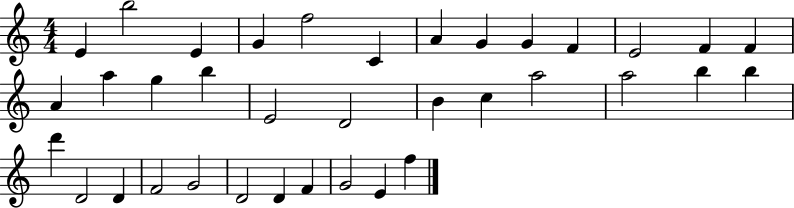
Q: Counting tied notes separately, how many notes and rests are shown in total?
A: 36